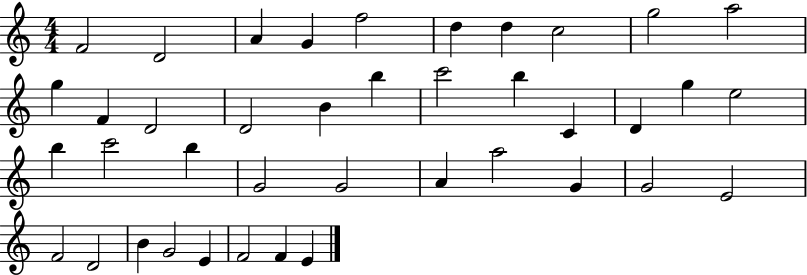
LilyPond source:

{
  \clef treble
  \numericTimeSignature
  \time 4/4
  \key c \major
  f'2 d'2 | a'4 g'4 f''2 | d''4 d''4 c''2 | g''2 a''2 | \break g''4 f'4 d'2 | d'2 b'4 b''4 | c'''2 b''4 c'4 | d'4 g''4 e''2 | \break b''4 c'''2 b''4 | g'2 g'2 | a'4 a''2 g'4 | g'2 e'2 | \break f'2 d'2 | b'4 g'2 e'4 | f'2 f'4 e'4 | \bar "|."
}